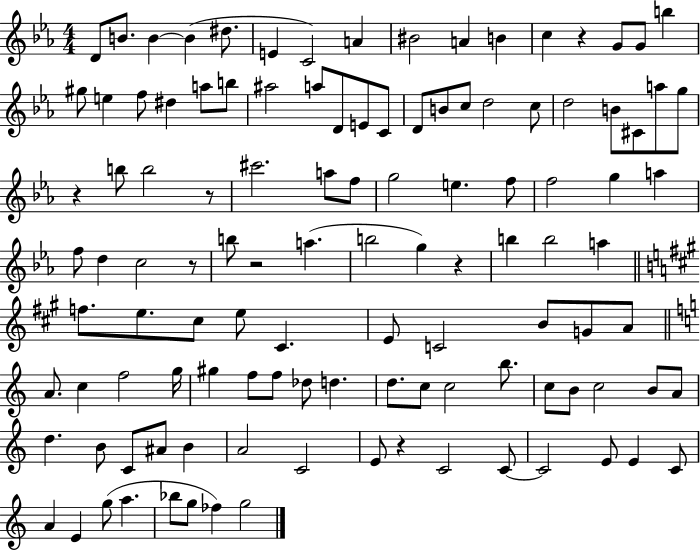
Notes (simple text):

D4/e B4/e. B4/q B4/q D#5/e. E4/q C4/h A4/q B#4/h A4/q B4/q C5/q R/q G4/e G4/e B5/q G#5/e E5/q F5/e D#5/q A5/e B5/e A#5/h A5/e D4/e E4/e C4/e D4/e B4/e C5/e D5/h C5/e D5/h B4/e C#4/e A5/e G5/e R/q B5/e B5/h R/e C#6/h. A5/e F5/e G5/h E5/q. F5/e F5/h G5/q A5/q F5/e D5/q C5/h R/e B5/e R/h A5/q. B5/h G5/q R/q B5/q B5/h A5/q F5/e. E5/e. C#5/e E5/e C#4/q. E4/e C4/h B4/e G4/e A4/e A4/e. C5/q F5/h G5/s G#5/q F5/e F5/e Db5/e D5/q. D5/e. C5/e C5/h B5/e. C5/e B4/e C5/h B4/e A4/e D5/q. B4/e C4/e A#4/e B4/q A4/h C4/h E4/e R/q C4/h C4/e C4/h E4/e E4/q C4/e A4/q E4/q G5/e A5/q. Bb5/e G5/e Fb5/q G5/h